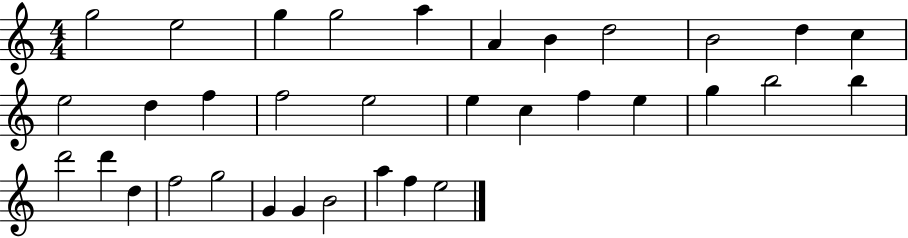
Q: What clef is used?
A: treble